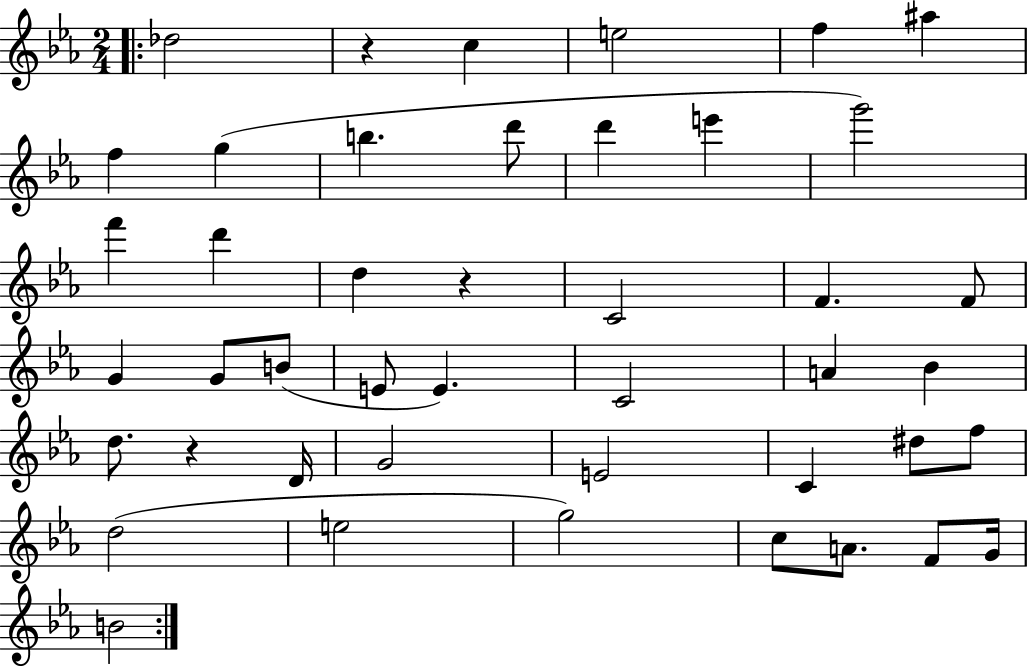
Db5/h R/q C5/q E5/h F5/q A#5/q F5/q G5/q B5/q. D6/e D6/q E6/q G6/h F6/q D6/q D5/q R/q C4/h F4/q. F4/e G4/q G4/e B4/e E4/e E4/q. C4/h A4/q Bb4/q D5/e. R/q D4/s G4/h E4/h C4/q D#5/e F5/e D5/h E5/h G5/h C5/e A4/e. F4/e G4/s B4/h